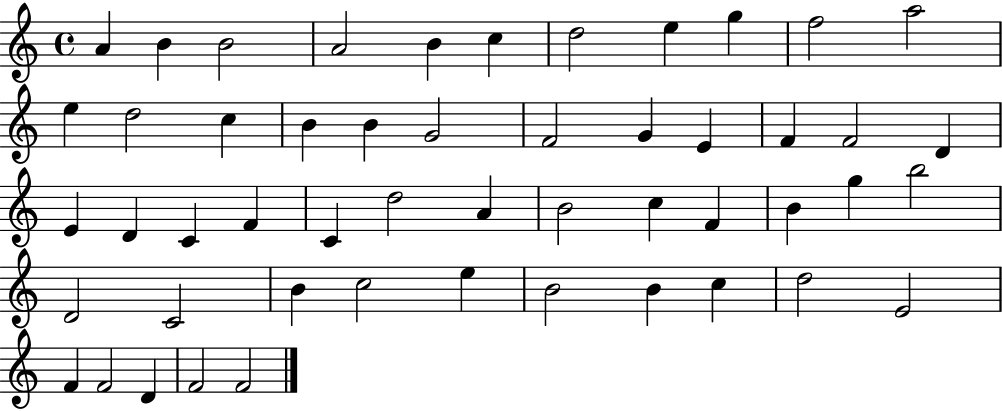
A4/q B4/q B4/h A4/h B4/q C5/q D5/h E5/q G5/q F5/h A5/h E5/q D5/h C5/q B4/q B4/q G4/h F4/h G4/q E4/q F4/q F4/h D4/q E4/q D4/q C4/q F4/q C4/q D5/h A4/q B4/h C5/q F4/q B4/q G5/q B5/h D4/h C4/h B4/q C5/h E5/q B4/h B4/q C5/q D5/h E4/h F4/q F4/h D4/q F4/h F4/h